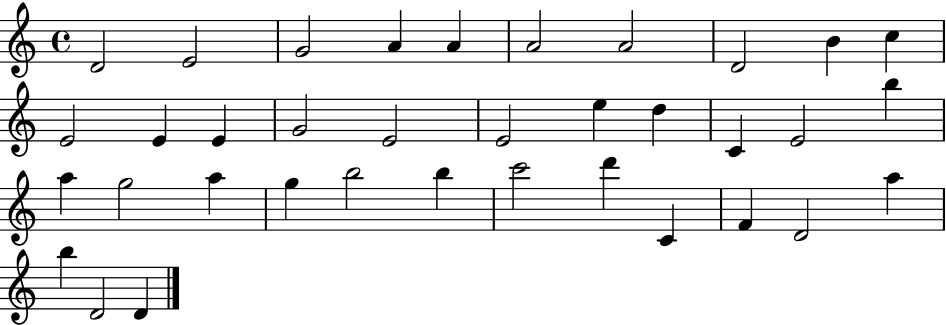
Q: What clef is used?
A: treble